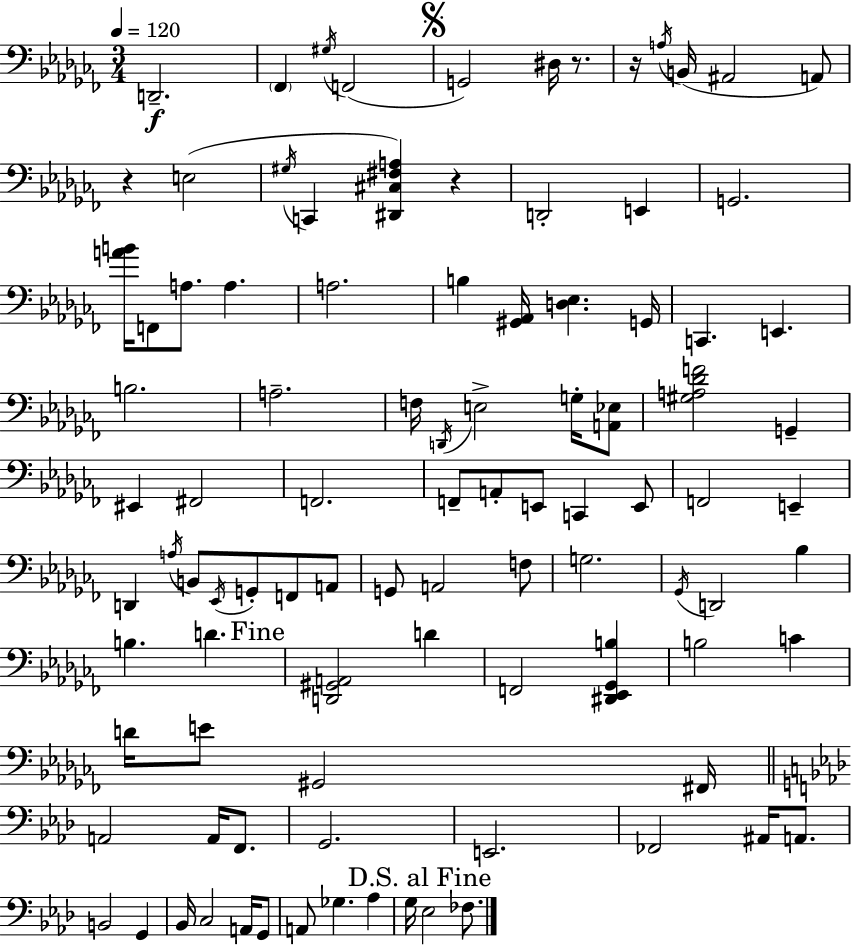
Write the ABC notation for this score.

X:1
T:
M:3/4
L:1/8
Q:1/4=120
K:Abm clef=bass
!f!!tenuto!=D,,6 | F,,2 {/^G,/2} (=F,,4 !segno!| =G,,4) ^D,/2 z3/2 | z/2 {/=A,/2} (=B,,/2 ^A,,4 =A,,) |
z2 (=E,4 | {/^G,/2} =C,,2 [^D,,^C,^F,=A,]2) z2 | .=D,,4 =E,,2 | =G,,6 |
[=A=B]/2 =F,, =A,3/2 =A,3 | =A,6 | =B,2 [^G,,A,,]/2 [=D,E,]3 =G,,/2 | =C,,3 =E,,3 |
=B,6 | !tenuto!=A,6 | =F,/2 {/=D,,/2} !accent!=E,4 .=G,/2 [=A,,_E,] | [^G,=A,D=F]4 !tenuto!=G,,2 |
^E,,2 ^F,,4 | =F,,6 | !tenuto!=F,, .=A,, =E,, =C,,2 =E,, | =F,,4 !tenuto!=E,,2 |
=D,,2 {/=A,/2} =B,, {/E,,/2} .=G,, =F,, =A,, | =G,, =A,,4 =F, | =G,6 | {/G,,/2} =D,,4 B,2 |
=B,3 =D3 "^Fine"| [=D,,^G,,=A,,]4 =D2 | =F,,4 [^D,,E,,G,,=B,]2 | =B,4 =C2 |
=D/2 =E ^G,,4 ^F,,/2 ||
K:Ab clef=bass
=A,,4 =A,,/2 F,,3/2 | G,,6 | =E,,6 | _F,,4 ^A,,/2 =A,,3/2 |
=B,,4 G,,2 | B,,/2 C,4 =A,,/2 G,, | =A,, _G,3 _A,2 | G,/2 E,4 _F,3/2 "^D.S. al Fine"|]